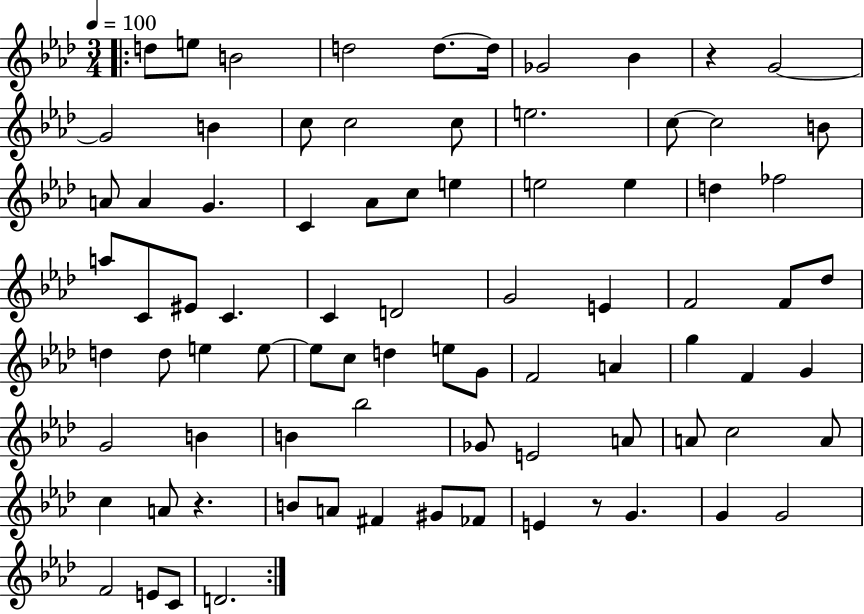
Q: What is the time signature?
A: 3/4